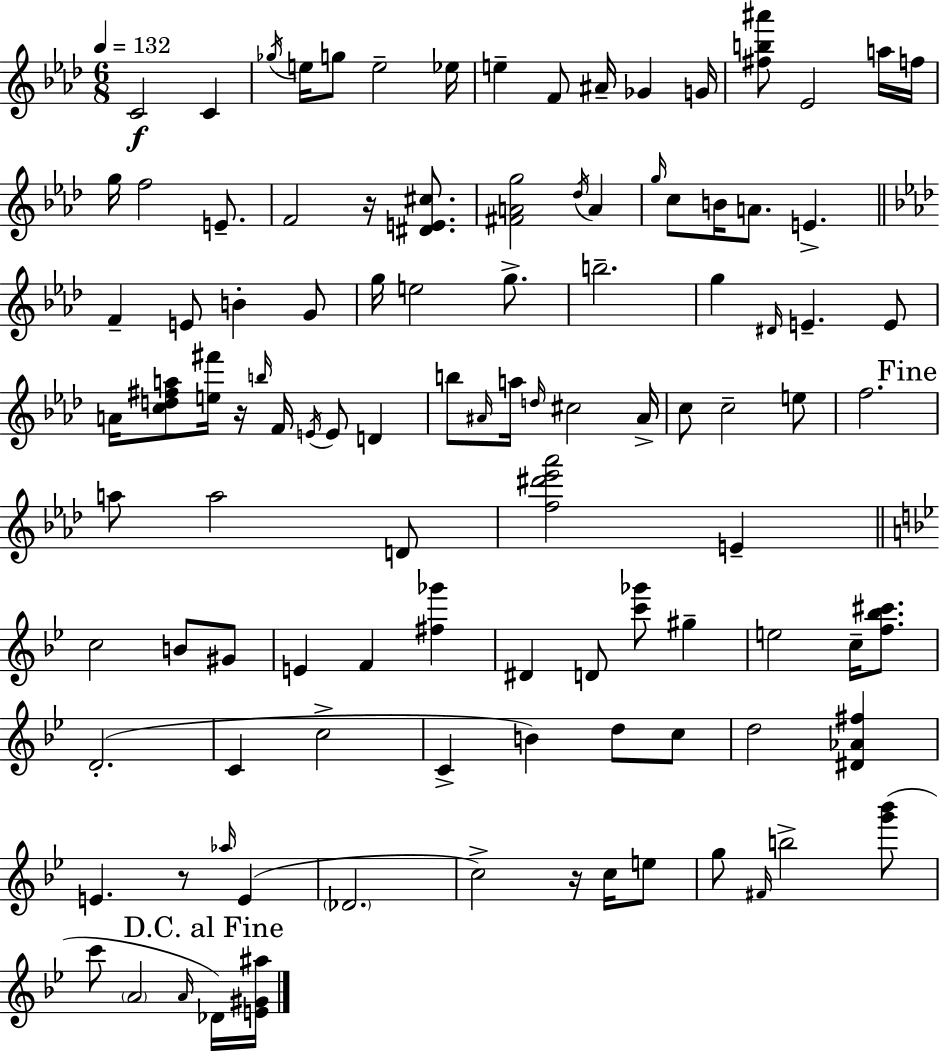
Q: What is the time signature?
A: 6/8